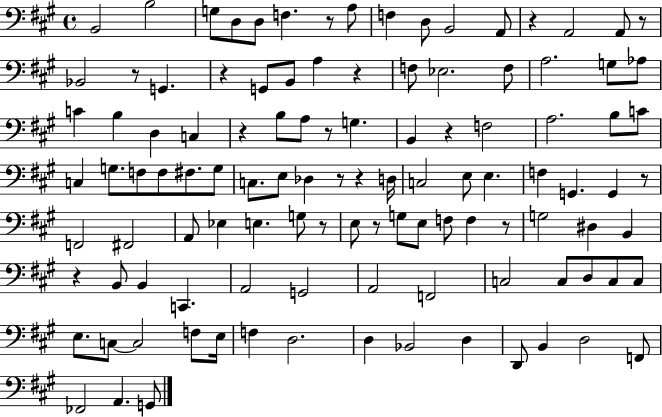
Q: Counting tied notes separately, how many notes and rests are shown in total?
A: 111